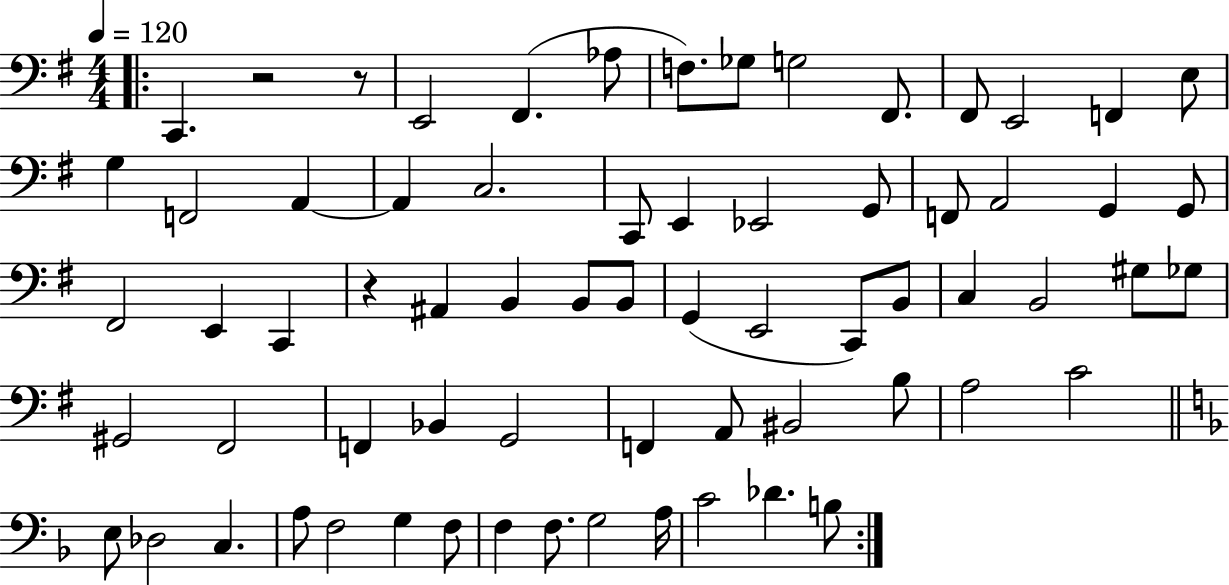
X:1
T:
M:4/4
L:1/8
Q:1/4=120
K:G clef=bass
|: C,,3 z4 z | E,,4 (F,,3 _A, | =F,3/2) _G, =G,4 ^F,,3/2 | F,, E,,4 =F,,2 E, |
G,2 =F,,4 A,,2- | A,,2 C,6 | C,, E,,2 _E,,4 G,, | =F,, A,,4 G,,2 G,, |
F,,4 E,,2 C,,2 | z2 ^A,,2 B,,2 B,, B,, | (G,,2 E,,4 C,,) B,, | C,2 B,,4 ^G, _G, |
^G,,4 F,,4 | =F,,2 _B,,2 G,,4 | =F,,2 A,, ^B,,4 =B, | A,4 C4 ||
K:F clef=bass
E, _D,4 C,3 | A, F,4 G,2 F, | F,2 F,3/2 G,4 A,/2 | C4 _D3 =B, :|